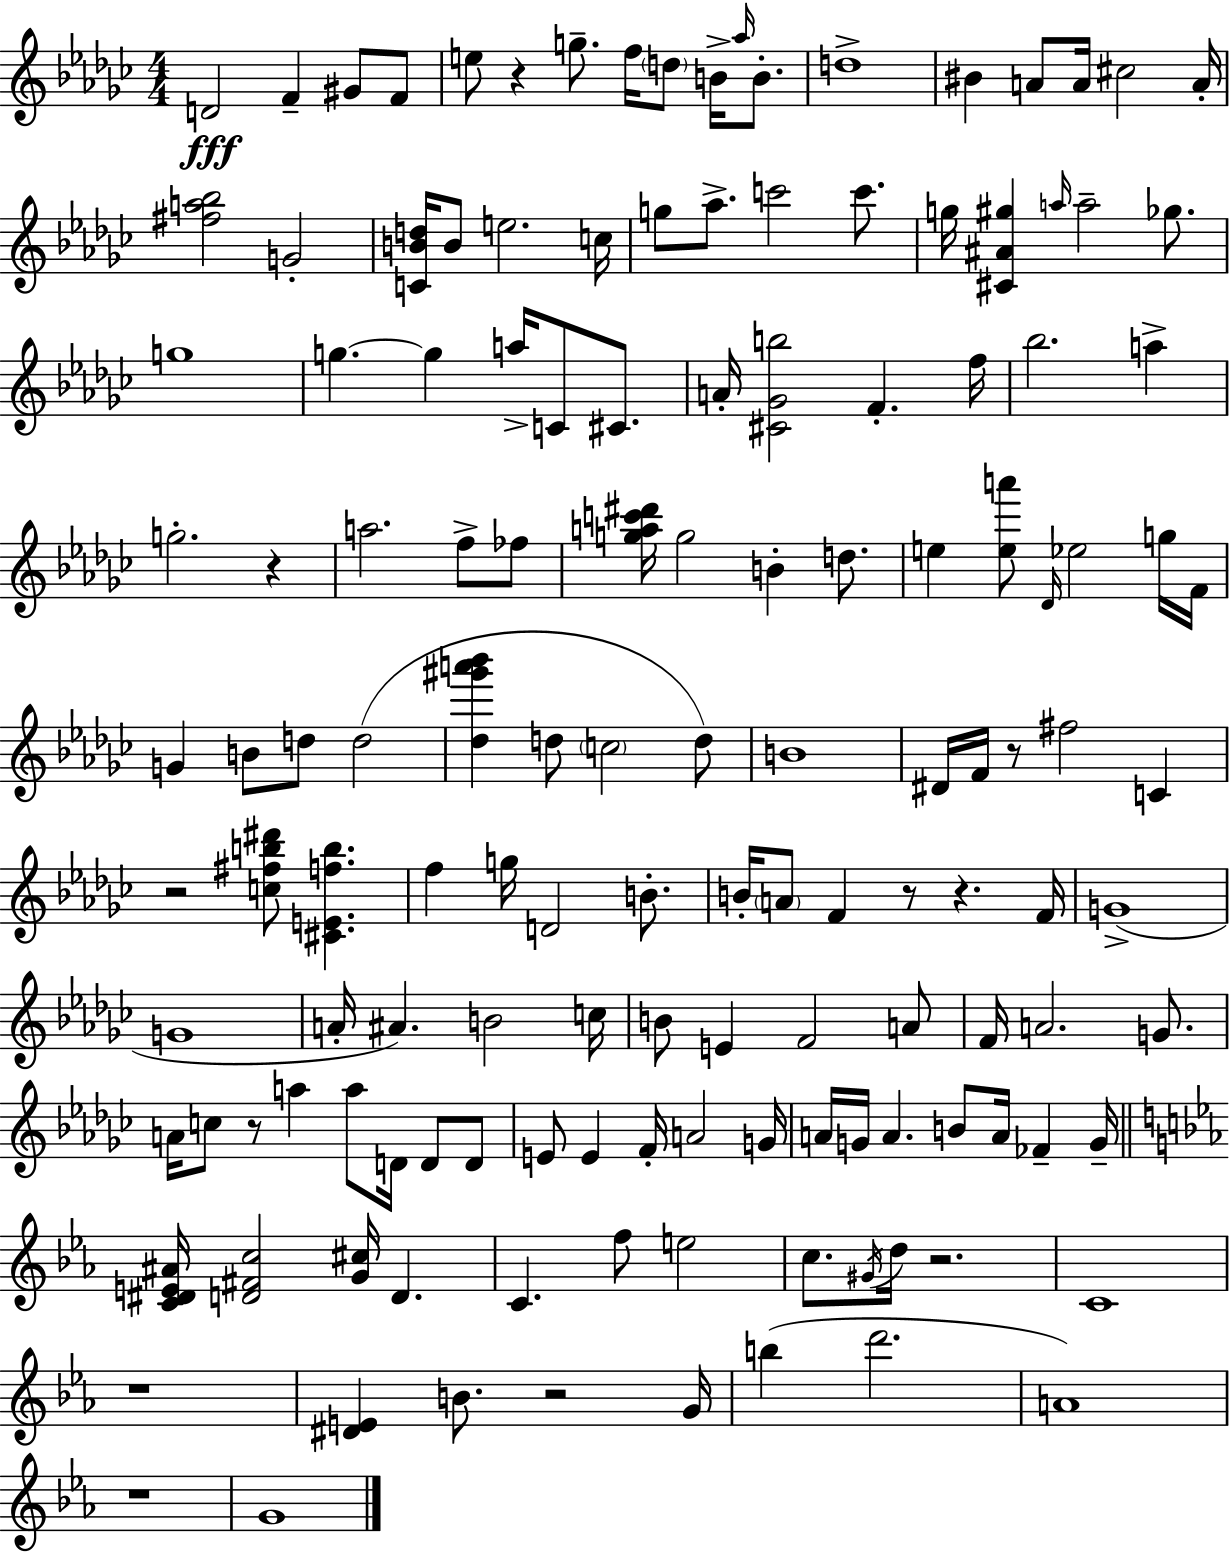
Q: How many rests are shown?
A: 11